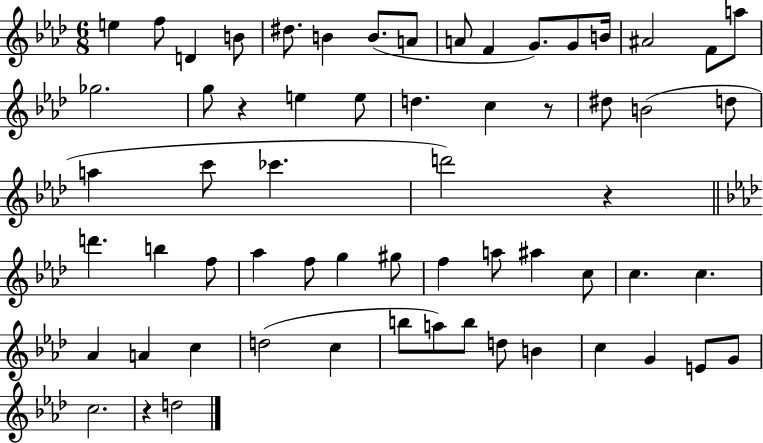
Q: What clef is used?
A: treble